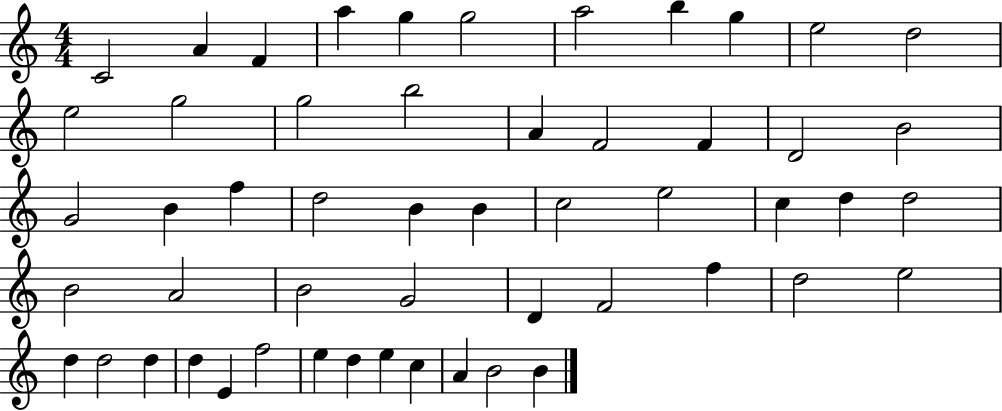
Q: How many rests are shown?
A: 0